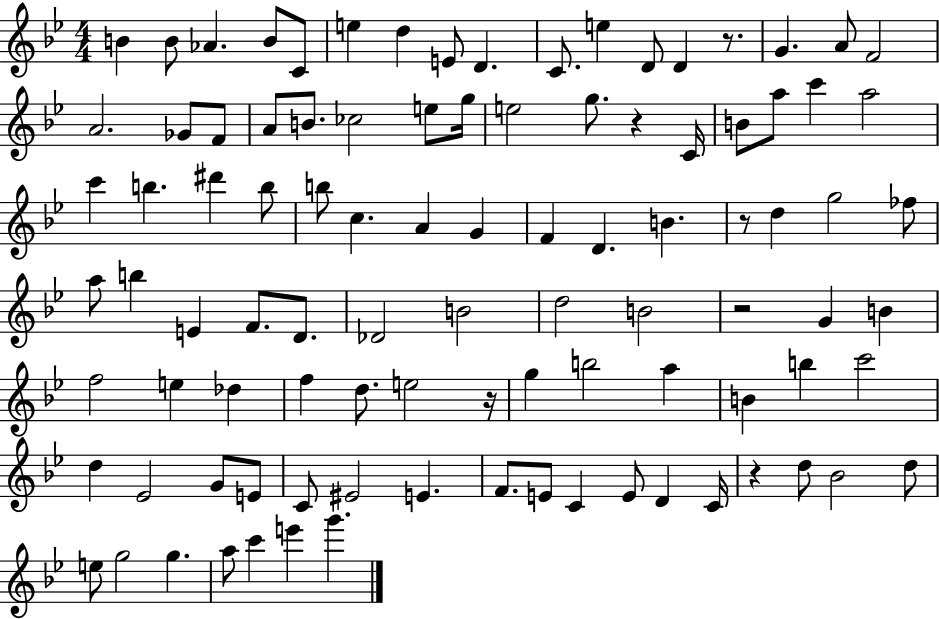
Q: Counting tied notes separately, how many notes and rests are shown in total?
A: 97